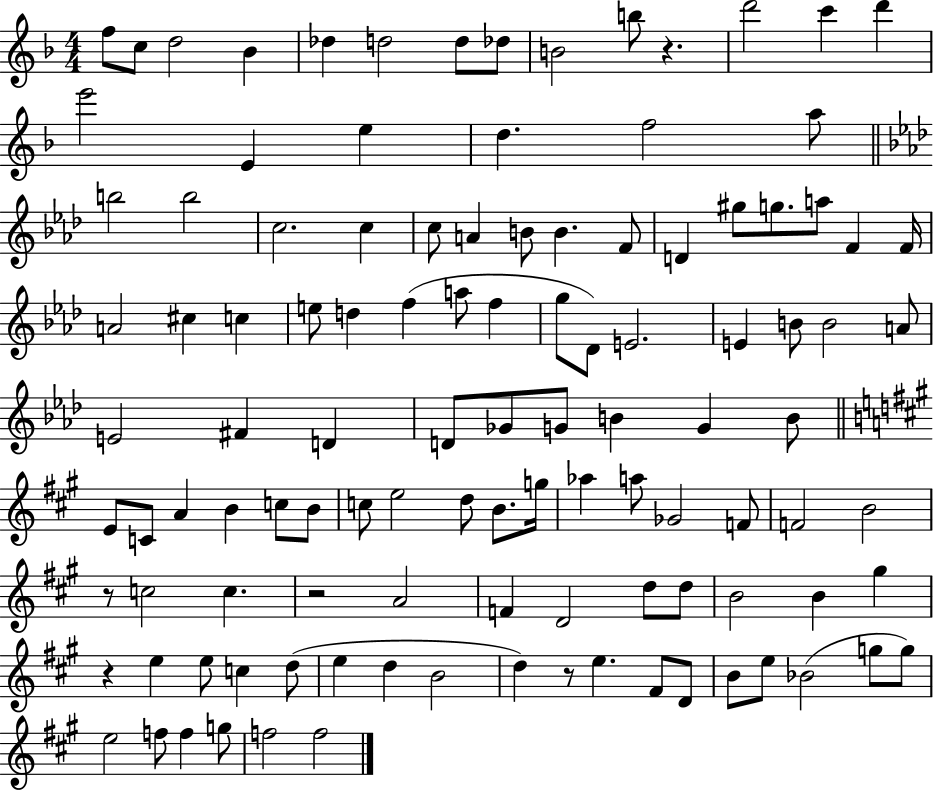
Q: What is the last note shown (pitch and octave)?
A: F5